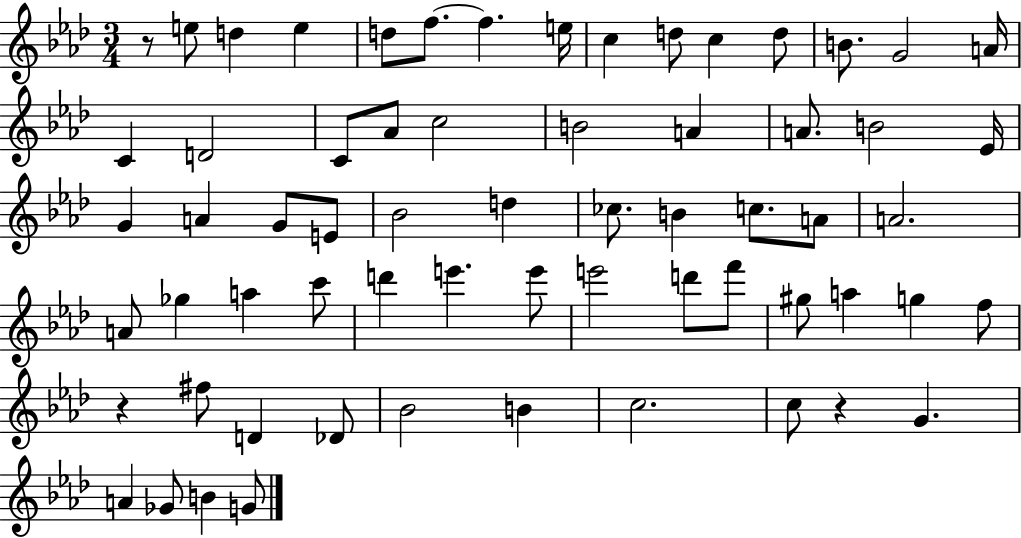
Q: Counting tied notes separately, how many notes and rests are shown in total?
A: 64